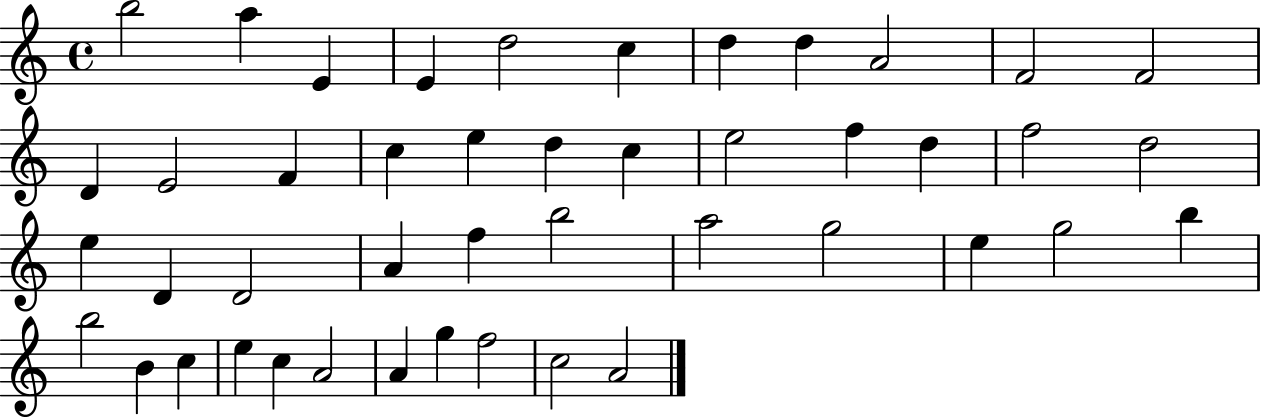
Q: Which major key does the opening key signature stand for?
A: C major